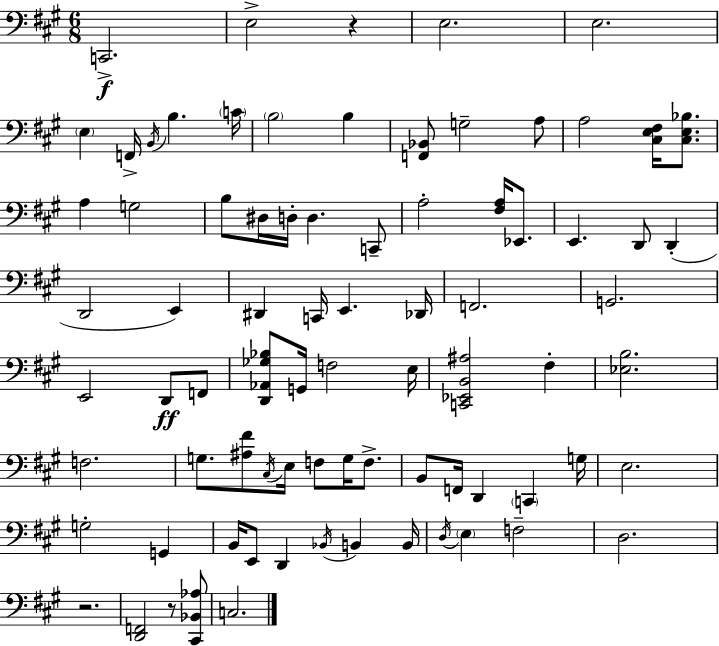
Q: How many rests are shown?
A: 3